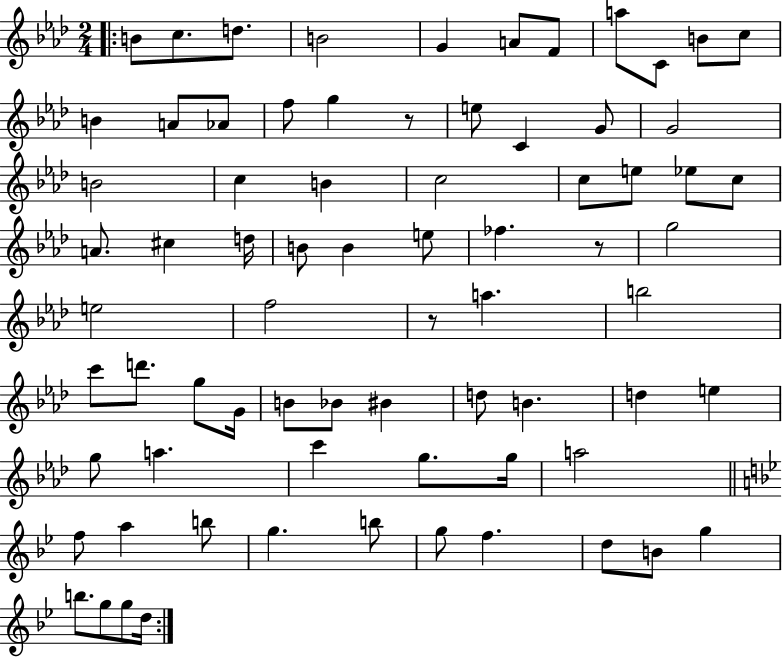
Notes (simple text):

B4/e C5/e. D5/e. B4/h G4/q A4/e F4/e A5/e C4/e B4/e C5/e B4/q A4/e Ab4/e F5/e G5/q R/e E5/e C4/q G4/e G4/h B4/h C5/q B4/q C5/h C5/e E5/e Eb5/e C5/e A4/e. C#5/q D5/s B4/e B4/q E5/e Fb5/q. R/e G5/h E5/h F5/h R/e A5/q. B5/h C6/e D6/e. G5/e G4/s B4/e Bb4/e B#4/q D5/e B4/q. D5/q E5/q G5/e A5/q. C6/q G5/e. G5/s A5/h F5/e A5/q B5/e G5/q. B5/e G5/e F5/q. D5/e B4/e G5/q B5/e. G5/e G5/e D5/s